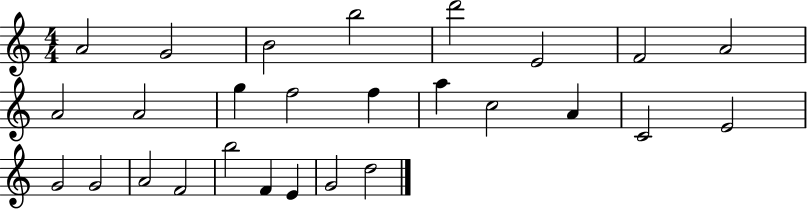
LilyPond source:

{
  \clef treble
  \numericTimeSignature
  \time 4/4
  \key c \major
  a'2 g'2 | b'2 b''2 | d'''2 e'2 | f'2 a'2 | \break a'2 a'2 | g''4 f''2 f''4 | a''4 c''2 a'4 | c'2 e'2 | \break g'2 g'2 | a'2 f'2 | b''2 f'4 e'4 | g'2 d''2 | \break \bar "|."
}